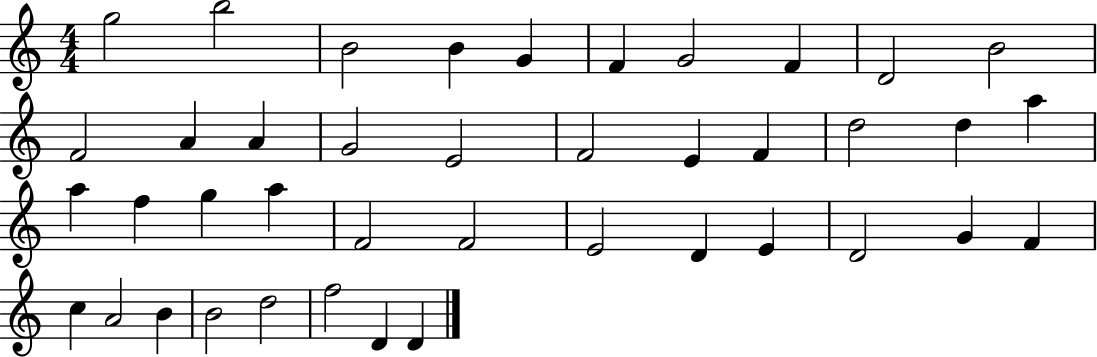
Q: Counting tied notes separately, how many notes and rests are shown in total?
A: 41